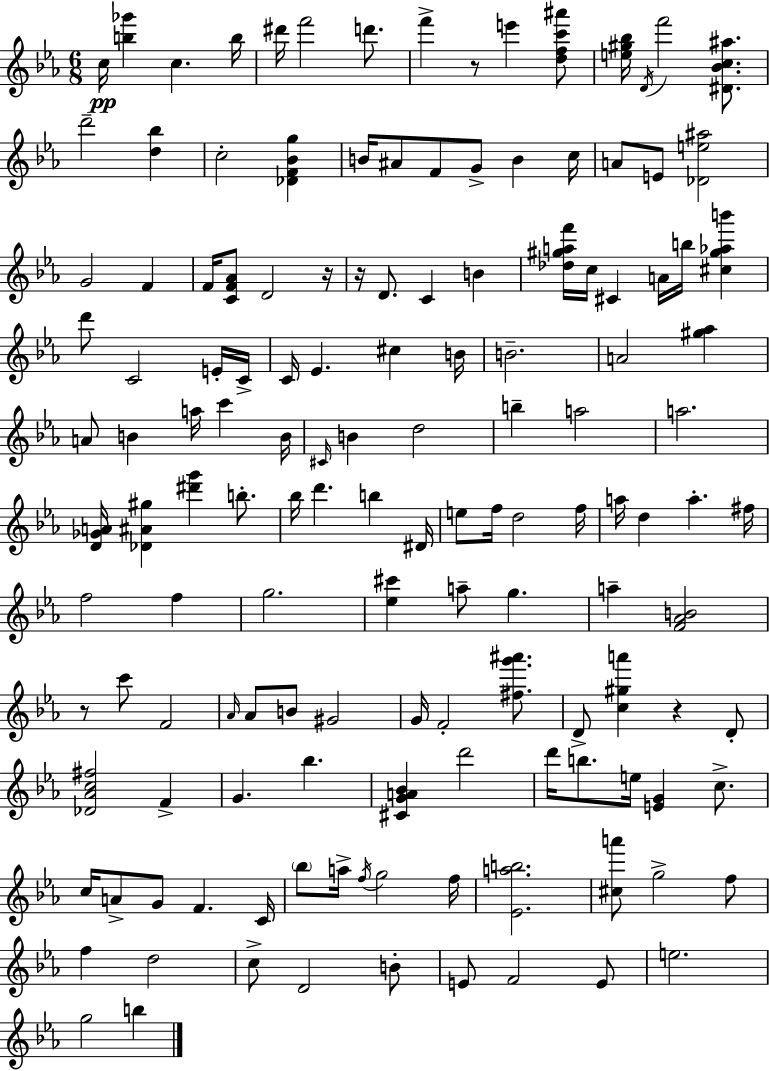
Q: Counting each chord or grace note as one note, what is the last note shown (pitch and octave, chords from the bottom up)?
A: B5